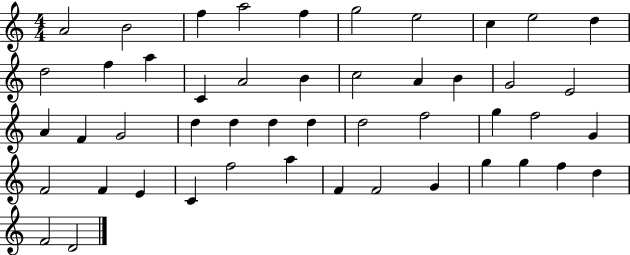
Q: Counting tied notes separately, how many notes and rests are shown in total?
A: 48